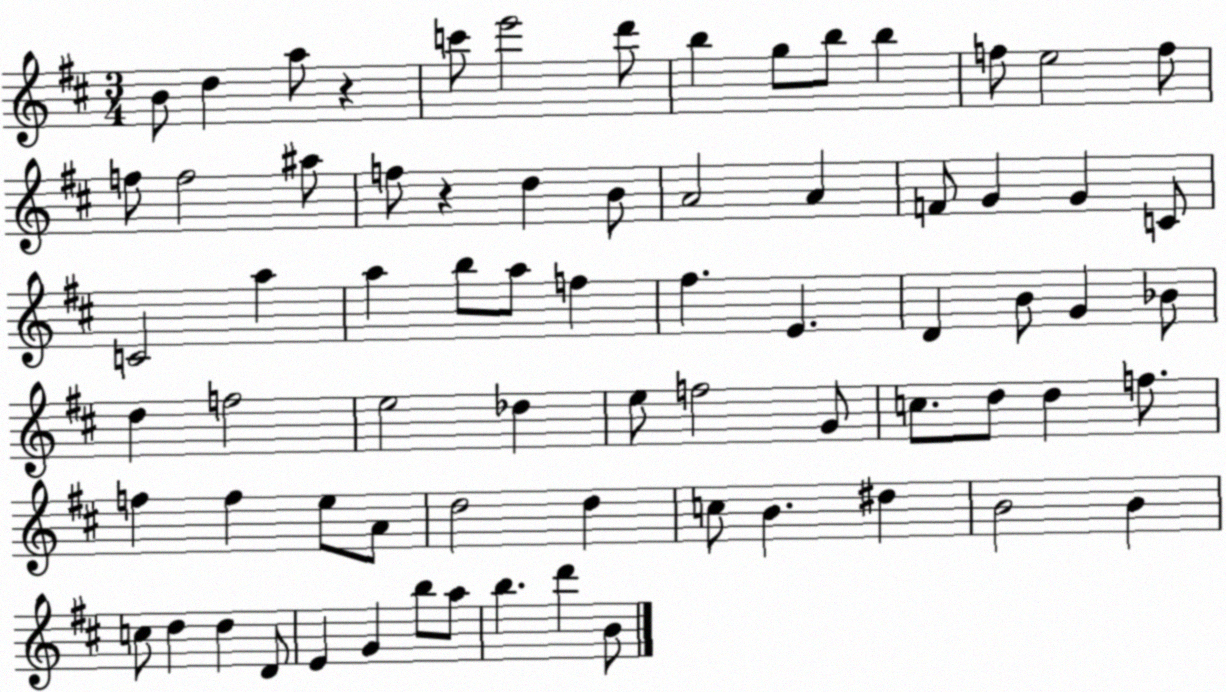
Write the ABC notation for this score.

X:1
T:
M:3/4
L:1/8
K:D
B d2 a z2 | =c' e'4 d' | b2 g b b2 | =f e4 =f |
=f =f4 ^a | =f z2 d2 B | A4 A2 | =F G2 G2 =C |
=C4 a2 | a2 b a =f2 | f3 E3 | D2 B G2 _B |
d2 =f4 | e4 _d2 | e =f4 G | =c3/2 d d2 =f3/2 |
=f2 =f2 e A | d4 d2 | =c B3 ^d2 | B4 B2 |
=c d2 d2 D | E2 G2 b a | b3 d'2 B |]